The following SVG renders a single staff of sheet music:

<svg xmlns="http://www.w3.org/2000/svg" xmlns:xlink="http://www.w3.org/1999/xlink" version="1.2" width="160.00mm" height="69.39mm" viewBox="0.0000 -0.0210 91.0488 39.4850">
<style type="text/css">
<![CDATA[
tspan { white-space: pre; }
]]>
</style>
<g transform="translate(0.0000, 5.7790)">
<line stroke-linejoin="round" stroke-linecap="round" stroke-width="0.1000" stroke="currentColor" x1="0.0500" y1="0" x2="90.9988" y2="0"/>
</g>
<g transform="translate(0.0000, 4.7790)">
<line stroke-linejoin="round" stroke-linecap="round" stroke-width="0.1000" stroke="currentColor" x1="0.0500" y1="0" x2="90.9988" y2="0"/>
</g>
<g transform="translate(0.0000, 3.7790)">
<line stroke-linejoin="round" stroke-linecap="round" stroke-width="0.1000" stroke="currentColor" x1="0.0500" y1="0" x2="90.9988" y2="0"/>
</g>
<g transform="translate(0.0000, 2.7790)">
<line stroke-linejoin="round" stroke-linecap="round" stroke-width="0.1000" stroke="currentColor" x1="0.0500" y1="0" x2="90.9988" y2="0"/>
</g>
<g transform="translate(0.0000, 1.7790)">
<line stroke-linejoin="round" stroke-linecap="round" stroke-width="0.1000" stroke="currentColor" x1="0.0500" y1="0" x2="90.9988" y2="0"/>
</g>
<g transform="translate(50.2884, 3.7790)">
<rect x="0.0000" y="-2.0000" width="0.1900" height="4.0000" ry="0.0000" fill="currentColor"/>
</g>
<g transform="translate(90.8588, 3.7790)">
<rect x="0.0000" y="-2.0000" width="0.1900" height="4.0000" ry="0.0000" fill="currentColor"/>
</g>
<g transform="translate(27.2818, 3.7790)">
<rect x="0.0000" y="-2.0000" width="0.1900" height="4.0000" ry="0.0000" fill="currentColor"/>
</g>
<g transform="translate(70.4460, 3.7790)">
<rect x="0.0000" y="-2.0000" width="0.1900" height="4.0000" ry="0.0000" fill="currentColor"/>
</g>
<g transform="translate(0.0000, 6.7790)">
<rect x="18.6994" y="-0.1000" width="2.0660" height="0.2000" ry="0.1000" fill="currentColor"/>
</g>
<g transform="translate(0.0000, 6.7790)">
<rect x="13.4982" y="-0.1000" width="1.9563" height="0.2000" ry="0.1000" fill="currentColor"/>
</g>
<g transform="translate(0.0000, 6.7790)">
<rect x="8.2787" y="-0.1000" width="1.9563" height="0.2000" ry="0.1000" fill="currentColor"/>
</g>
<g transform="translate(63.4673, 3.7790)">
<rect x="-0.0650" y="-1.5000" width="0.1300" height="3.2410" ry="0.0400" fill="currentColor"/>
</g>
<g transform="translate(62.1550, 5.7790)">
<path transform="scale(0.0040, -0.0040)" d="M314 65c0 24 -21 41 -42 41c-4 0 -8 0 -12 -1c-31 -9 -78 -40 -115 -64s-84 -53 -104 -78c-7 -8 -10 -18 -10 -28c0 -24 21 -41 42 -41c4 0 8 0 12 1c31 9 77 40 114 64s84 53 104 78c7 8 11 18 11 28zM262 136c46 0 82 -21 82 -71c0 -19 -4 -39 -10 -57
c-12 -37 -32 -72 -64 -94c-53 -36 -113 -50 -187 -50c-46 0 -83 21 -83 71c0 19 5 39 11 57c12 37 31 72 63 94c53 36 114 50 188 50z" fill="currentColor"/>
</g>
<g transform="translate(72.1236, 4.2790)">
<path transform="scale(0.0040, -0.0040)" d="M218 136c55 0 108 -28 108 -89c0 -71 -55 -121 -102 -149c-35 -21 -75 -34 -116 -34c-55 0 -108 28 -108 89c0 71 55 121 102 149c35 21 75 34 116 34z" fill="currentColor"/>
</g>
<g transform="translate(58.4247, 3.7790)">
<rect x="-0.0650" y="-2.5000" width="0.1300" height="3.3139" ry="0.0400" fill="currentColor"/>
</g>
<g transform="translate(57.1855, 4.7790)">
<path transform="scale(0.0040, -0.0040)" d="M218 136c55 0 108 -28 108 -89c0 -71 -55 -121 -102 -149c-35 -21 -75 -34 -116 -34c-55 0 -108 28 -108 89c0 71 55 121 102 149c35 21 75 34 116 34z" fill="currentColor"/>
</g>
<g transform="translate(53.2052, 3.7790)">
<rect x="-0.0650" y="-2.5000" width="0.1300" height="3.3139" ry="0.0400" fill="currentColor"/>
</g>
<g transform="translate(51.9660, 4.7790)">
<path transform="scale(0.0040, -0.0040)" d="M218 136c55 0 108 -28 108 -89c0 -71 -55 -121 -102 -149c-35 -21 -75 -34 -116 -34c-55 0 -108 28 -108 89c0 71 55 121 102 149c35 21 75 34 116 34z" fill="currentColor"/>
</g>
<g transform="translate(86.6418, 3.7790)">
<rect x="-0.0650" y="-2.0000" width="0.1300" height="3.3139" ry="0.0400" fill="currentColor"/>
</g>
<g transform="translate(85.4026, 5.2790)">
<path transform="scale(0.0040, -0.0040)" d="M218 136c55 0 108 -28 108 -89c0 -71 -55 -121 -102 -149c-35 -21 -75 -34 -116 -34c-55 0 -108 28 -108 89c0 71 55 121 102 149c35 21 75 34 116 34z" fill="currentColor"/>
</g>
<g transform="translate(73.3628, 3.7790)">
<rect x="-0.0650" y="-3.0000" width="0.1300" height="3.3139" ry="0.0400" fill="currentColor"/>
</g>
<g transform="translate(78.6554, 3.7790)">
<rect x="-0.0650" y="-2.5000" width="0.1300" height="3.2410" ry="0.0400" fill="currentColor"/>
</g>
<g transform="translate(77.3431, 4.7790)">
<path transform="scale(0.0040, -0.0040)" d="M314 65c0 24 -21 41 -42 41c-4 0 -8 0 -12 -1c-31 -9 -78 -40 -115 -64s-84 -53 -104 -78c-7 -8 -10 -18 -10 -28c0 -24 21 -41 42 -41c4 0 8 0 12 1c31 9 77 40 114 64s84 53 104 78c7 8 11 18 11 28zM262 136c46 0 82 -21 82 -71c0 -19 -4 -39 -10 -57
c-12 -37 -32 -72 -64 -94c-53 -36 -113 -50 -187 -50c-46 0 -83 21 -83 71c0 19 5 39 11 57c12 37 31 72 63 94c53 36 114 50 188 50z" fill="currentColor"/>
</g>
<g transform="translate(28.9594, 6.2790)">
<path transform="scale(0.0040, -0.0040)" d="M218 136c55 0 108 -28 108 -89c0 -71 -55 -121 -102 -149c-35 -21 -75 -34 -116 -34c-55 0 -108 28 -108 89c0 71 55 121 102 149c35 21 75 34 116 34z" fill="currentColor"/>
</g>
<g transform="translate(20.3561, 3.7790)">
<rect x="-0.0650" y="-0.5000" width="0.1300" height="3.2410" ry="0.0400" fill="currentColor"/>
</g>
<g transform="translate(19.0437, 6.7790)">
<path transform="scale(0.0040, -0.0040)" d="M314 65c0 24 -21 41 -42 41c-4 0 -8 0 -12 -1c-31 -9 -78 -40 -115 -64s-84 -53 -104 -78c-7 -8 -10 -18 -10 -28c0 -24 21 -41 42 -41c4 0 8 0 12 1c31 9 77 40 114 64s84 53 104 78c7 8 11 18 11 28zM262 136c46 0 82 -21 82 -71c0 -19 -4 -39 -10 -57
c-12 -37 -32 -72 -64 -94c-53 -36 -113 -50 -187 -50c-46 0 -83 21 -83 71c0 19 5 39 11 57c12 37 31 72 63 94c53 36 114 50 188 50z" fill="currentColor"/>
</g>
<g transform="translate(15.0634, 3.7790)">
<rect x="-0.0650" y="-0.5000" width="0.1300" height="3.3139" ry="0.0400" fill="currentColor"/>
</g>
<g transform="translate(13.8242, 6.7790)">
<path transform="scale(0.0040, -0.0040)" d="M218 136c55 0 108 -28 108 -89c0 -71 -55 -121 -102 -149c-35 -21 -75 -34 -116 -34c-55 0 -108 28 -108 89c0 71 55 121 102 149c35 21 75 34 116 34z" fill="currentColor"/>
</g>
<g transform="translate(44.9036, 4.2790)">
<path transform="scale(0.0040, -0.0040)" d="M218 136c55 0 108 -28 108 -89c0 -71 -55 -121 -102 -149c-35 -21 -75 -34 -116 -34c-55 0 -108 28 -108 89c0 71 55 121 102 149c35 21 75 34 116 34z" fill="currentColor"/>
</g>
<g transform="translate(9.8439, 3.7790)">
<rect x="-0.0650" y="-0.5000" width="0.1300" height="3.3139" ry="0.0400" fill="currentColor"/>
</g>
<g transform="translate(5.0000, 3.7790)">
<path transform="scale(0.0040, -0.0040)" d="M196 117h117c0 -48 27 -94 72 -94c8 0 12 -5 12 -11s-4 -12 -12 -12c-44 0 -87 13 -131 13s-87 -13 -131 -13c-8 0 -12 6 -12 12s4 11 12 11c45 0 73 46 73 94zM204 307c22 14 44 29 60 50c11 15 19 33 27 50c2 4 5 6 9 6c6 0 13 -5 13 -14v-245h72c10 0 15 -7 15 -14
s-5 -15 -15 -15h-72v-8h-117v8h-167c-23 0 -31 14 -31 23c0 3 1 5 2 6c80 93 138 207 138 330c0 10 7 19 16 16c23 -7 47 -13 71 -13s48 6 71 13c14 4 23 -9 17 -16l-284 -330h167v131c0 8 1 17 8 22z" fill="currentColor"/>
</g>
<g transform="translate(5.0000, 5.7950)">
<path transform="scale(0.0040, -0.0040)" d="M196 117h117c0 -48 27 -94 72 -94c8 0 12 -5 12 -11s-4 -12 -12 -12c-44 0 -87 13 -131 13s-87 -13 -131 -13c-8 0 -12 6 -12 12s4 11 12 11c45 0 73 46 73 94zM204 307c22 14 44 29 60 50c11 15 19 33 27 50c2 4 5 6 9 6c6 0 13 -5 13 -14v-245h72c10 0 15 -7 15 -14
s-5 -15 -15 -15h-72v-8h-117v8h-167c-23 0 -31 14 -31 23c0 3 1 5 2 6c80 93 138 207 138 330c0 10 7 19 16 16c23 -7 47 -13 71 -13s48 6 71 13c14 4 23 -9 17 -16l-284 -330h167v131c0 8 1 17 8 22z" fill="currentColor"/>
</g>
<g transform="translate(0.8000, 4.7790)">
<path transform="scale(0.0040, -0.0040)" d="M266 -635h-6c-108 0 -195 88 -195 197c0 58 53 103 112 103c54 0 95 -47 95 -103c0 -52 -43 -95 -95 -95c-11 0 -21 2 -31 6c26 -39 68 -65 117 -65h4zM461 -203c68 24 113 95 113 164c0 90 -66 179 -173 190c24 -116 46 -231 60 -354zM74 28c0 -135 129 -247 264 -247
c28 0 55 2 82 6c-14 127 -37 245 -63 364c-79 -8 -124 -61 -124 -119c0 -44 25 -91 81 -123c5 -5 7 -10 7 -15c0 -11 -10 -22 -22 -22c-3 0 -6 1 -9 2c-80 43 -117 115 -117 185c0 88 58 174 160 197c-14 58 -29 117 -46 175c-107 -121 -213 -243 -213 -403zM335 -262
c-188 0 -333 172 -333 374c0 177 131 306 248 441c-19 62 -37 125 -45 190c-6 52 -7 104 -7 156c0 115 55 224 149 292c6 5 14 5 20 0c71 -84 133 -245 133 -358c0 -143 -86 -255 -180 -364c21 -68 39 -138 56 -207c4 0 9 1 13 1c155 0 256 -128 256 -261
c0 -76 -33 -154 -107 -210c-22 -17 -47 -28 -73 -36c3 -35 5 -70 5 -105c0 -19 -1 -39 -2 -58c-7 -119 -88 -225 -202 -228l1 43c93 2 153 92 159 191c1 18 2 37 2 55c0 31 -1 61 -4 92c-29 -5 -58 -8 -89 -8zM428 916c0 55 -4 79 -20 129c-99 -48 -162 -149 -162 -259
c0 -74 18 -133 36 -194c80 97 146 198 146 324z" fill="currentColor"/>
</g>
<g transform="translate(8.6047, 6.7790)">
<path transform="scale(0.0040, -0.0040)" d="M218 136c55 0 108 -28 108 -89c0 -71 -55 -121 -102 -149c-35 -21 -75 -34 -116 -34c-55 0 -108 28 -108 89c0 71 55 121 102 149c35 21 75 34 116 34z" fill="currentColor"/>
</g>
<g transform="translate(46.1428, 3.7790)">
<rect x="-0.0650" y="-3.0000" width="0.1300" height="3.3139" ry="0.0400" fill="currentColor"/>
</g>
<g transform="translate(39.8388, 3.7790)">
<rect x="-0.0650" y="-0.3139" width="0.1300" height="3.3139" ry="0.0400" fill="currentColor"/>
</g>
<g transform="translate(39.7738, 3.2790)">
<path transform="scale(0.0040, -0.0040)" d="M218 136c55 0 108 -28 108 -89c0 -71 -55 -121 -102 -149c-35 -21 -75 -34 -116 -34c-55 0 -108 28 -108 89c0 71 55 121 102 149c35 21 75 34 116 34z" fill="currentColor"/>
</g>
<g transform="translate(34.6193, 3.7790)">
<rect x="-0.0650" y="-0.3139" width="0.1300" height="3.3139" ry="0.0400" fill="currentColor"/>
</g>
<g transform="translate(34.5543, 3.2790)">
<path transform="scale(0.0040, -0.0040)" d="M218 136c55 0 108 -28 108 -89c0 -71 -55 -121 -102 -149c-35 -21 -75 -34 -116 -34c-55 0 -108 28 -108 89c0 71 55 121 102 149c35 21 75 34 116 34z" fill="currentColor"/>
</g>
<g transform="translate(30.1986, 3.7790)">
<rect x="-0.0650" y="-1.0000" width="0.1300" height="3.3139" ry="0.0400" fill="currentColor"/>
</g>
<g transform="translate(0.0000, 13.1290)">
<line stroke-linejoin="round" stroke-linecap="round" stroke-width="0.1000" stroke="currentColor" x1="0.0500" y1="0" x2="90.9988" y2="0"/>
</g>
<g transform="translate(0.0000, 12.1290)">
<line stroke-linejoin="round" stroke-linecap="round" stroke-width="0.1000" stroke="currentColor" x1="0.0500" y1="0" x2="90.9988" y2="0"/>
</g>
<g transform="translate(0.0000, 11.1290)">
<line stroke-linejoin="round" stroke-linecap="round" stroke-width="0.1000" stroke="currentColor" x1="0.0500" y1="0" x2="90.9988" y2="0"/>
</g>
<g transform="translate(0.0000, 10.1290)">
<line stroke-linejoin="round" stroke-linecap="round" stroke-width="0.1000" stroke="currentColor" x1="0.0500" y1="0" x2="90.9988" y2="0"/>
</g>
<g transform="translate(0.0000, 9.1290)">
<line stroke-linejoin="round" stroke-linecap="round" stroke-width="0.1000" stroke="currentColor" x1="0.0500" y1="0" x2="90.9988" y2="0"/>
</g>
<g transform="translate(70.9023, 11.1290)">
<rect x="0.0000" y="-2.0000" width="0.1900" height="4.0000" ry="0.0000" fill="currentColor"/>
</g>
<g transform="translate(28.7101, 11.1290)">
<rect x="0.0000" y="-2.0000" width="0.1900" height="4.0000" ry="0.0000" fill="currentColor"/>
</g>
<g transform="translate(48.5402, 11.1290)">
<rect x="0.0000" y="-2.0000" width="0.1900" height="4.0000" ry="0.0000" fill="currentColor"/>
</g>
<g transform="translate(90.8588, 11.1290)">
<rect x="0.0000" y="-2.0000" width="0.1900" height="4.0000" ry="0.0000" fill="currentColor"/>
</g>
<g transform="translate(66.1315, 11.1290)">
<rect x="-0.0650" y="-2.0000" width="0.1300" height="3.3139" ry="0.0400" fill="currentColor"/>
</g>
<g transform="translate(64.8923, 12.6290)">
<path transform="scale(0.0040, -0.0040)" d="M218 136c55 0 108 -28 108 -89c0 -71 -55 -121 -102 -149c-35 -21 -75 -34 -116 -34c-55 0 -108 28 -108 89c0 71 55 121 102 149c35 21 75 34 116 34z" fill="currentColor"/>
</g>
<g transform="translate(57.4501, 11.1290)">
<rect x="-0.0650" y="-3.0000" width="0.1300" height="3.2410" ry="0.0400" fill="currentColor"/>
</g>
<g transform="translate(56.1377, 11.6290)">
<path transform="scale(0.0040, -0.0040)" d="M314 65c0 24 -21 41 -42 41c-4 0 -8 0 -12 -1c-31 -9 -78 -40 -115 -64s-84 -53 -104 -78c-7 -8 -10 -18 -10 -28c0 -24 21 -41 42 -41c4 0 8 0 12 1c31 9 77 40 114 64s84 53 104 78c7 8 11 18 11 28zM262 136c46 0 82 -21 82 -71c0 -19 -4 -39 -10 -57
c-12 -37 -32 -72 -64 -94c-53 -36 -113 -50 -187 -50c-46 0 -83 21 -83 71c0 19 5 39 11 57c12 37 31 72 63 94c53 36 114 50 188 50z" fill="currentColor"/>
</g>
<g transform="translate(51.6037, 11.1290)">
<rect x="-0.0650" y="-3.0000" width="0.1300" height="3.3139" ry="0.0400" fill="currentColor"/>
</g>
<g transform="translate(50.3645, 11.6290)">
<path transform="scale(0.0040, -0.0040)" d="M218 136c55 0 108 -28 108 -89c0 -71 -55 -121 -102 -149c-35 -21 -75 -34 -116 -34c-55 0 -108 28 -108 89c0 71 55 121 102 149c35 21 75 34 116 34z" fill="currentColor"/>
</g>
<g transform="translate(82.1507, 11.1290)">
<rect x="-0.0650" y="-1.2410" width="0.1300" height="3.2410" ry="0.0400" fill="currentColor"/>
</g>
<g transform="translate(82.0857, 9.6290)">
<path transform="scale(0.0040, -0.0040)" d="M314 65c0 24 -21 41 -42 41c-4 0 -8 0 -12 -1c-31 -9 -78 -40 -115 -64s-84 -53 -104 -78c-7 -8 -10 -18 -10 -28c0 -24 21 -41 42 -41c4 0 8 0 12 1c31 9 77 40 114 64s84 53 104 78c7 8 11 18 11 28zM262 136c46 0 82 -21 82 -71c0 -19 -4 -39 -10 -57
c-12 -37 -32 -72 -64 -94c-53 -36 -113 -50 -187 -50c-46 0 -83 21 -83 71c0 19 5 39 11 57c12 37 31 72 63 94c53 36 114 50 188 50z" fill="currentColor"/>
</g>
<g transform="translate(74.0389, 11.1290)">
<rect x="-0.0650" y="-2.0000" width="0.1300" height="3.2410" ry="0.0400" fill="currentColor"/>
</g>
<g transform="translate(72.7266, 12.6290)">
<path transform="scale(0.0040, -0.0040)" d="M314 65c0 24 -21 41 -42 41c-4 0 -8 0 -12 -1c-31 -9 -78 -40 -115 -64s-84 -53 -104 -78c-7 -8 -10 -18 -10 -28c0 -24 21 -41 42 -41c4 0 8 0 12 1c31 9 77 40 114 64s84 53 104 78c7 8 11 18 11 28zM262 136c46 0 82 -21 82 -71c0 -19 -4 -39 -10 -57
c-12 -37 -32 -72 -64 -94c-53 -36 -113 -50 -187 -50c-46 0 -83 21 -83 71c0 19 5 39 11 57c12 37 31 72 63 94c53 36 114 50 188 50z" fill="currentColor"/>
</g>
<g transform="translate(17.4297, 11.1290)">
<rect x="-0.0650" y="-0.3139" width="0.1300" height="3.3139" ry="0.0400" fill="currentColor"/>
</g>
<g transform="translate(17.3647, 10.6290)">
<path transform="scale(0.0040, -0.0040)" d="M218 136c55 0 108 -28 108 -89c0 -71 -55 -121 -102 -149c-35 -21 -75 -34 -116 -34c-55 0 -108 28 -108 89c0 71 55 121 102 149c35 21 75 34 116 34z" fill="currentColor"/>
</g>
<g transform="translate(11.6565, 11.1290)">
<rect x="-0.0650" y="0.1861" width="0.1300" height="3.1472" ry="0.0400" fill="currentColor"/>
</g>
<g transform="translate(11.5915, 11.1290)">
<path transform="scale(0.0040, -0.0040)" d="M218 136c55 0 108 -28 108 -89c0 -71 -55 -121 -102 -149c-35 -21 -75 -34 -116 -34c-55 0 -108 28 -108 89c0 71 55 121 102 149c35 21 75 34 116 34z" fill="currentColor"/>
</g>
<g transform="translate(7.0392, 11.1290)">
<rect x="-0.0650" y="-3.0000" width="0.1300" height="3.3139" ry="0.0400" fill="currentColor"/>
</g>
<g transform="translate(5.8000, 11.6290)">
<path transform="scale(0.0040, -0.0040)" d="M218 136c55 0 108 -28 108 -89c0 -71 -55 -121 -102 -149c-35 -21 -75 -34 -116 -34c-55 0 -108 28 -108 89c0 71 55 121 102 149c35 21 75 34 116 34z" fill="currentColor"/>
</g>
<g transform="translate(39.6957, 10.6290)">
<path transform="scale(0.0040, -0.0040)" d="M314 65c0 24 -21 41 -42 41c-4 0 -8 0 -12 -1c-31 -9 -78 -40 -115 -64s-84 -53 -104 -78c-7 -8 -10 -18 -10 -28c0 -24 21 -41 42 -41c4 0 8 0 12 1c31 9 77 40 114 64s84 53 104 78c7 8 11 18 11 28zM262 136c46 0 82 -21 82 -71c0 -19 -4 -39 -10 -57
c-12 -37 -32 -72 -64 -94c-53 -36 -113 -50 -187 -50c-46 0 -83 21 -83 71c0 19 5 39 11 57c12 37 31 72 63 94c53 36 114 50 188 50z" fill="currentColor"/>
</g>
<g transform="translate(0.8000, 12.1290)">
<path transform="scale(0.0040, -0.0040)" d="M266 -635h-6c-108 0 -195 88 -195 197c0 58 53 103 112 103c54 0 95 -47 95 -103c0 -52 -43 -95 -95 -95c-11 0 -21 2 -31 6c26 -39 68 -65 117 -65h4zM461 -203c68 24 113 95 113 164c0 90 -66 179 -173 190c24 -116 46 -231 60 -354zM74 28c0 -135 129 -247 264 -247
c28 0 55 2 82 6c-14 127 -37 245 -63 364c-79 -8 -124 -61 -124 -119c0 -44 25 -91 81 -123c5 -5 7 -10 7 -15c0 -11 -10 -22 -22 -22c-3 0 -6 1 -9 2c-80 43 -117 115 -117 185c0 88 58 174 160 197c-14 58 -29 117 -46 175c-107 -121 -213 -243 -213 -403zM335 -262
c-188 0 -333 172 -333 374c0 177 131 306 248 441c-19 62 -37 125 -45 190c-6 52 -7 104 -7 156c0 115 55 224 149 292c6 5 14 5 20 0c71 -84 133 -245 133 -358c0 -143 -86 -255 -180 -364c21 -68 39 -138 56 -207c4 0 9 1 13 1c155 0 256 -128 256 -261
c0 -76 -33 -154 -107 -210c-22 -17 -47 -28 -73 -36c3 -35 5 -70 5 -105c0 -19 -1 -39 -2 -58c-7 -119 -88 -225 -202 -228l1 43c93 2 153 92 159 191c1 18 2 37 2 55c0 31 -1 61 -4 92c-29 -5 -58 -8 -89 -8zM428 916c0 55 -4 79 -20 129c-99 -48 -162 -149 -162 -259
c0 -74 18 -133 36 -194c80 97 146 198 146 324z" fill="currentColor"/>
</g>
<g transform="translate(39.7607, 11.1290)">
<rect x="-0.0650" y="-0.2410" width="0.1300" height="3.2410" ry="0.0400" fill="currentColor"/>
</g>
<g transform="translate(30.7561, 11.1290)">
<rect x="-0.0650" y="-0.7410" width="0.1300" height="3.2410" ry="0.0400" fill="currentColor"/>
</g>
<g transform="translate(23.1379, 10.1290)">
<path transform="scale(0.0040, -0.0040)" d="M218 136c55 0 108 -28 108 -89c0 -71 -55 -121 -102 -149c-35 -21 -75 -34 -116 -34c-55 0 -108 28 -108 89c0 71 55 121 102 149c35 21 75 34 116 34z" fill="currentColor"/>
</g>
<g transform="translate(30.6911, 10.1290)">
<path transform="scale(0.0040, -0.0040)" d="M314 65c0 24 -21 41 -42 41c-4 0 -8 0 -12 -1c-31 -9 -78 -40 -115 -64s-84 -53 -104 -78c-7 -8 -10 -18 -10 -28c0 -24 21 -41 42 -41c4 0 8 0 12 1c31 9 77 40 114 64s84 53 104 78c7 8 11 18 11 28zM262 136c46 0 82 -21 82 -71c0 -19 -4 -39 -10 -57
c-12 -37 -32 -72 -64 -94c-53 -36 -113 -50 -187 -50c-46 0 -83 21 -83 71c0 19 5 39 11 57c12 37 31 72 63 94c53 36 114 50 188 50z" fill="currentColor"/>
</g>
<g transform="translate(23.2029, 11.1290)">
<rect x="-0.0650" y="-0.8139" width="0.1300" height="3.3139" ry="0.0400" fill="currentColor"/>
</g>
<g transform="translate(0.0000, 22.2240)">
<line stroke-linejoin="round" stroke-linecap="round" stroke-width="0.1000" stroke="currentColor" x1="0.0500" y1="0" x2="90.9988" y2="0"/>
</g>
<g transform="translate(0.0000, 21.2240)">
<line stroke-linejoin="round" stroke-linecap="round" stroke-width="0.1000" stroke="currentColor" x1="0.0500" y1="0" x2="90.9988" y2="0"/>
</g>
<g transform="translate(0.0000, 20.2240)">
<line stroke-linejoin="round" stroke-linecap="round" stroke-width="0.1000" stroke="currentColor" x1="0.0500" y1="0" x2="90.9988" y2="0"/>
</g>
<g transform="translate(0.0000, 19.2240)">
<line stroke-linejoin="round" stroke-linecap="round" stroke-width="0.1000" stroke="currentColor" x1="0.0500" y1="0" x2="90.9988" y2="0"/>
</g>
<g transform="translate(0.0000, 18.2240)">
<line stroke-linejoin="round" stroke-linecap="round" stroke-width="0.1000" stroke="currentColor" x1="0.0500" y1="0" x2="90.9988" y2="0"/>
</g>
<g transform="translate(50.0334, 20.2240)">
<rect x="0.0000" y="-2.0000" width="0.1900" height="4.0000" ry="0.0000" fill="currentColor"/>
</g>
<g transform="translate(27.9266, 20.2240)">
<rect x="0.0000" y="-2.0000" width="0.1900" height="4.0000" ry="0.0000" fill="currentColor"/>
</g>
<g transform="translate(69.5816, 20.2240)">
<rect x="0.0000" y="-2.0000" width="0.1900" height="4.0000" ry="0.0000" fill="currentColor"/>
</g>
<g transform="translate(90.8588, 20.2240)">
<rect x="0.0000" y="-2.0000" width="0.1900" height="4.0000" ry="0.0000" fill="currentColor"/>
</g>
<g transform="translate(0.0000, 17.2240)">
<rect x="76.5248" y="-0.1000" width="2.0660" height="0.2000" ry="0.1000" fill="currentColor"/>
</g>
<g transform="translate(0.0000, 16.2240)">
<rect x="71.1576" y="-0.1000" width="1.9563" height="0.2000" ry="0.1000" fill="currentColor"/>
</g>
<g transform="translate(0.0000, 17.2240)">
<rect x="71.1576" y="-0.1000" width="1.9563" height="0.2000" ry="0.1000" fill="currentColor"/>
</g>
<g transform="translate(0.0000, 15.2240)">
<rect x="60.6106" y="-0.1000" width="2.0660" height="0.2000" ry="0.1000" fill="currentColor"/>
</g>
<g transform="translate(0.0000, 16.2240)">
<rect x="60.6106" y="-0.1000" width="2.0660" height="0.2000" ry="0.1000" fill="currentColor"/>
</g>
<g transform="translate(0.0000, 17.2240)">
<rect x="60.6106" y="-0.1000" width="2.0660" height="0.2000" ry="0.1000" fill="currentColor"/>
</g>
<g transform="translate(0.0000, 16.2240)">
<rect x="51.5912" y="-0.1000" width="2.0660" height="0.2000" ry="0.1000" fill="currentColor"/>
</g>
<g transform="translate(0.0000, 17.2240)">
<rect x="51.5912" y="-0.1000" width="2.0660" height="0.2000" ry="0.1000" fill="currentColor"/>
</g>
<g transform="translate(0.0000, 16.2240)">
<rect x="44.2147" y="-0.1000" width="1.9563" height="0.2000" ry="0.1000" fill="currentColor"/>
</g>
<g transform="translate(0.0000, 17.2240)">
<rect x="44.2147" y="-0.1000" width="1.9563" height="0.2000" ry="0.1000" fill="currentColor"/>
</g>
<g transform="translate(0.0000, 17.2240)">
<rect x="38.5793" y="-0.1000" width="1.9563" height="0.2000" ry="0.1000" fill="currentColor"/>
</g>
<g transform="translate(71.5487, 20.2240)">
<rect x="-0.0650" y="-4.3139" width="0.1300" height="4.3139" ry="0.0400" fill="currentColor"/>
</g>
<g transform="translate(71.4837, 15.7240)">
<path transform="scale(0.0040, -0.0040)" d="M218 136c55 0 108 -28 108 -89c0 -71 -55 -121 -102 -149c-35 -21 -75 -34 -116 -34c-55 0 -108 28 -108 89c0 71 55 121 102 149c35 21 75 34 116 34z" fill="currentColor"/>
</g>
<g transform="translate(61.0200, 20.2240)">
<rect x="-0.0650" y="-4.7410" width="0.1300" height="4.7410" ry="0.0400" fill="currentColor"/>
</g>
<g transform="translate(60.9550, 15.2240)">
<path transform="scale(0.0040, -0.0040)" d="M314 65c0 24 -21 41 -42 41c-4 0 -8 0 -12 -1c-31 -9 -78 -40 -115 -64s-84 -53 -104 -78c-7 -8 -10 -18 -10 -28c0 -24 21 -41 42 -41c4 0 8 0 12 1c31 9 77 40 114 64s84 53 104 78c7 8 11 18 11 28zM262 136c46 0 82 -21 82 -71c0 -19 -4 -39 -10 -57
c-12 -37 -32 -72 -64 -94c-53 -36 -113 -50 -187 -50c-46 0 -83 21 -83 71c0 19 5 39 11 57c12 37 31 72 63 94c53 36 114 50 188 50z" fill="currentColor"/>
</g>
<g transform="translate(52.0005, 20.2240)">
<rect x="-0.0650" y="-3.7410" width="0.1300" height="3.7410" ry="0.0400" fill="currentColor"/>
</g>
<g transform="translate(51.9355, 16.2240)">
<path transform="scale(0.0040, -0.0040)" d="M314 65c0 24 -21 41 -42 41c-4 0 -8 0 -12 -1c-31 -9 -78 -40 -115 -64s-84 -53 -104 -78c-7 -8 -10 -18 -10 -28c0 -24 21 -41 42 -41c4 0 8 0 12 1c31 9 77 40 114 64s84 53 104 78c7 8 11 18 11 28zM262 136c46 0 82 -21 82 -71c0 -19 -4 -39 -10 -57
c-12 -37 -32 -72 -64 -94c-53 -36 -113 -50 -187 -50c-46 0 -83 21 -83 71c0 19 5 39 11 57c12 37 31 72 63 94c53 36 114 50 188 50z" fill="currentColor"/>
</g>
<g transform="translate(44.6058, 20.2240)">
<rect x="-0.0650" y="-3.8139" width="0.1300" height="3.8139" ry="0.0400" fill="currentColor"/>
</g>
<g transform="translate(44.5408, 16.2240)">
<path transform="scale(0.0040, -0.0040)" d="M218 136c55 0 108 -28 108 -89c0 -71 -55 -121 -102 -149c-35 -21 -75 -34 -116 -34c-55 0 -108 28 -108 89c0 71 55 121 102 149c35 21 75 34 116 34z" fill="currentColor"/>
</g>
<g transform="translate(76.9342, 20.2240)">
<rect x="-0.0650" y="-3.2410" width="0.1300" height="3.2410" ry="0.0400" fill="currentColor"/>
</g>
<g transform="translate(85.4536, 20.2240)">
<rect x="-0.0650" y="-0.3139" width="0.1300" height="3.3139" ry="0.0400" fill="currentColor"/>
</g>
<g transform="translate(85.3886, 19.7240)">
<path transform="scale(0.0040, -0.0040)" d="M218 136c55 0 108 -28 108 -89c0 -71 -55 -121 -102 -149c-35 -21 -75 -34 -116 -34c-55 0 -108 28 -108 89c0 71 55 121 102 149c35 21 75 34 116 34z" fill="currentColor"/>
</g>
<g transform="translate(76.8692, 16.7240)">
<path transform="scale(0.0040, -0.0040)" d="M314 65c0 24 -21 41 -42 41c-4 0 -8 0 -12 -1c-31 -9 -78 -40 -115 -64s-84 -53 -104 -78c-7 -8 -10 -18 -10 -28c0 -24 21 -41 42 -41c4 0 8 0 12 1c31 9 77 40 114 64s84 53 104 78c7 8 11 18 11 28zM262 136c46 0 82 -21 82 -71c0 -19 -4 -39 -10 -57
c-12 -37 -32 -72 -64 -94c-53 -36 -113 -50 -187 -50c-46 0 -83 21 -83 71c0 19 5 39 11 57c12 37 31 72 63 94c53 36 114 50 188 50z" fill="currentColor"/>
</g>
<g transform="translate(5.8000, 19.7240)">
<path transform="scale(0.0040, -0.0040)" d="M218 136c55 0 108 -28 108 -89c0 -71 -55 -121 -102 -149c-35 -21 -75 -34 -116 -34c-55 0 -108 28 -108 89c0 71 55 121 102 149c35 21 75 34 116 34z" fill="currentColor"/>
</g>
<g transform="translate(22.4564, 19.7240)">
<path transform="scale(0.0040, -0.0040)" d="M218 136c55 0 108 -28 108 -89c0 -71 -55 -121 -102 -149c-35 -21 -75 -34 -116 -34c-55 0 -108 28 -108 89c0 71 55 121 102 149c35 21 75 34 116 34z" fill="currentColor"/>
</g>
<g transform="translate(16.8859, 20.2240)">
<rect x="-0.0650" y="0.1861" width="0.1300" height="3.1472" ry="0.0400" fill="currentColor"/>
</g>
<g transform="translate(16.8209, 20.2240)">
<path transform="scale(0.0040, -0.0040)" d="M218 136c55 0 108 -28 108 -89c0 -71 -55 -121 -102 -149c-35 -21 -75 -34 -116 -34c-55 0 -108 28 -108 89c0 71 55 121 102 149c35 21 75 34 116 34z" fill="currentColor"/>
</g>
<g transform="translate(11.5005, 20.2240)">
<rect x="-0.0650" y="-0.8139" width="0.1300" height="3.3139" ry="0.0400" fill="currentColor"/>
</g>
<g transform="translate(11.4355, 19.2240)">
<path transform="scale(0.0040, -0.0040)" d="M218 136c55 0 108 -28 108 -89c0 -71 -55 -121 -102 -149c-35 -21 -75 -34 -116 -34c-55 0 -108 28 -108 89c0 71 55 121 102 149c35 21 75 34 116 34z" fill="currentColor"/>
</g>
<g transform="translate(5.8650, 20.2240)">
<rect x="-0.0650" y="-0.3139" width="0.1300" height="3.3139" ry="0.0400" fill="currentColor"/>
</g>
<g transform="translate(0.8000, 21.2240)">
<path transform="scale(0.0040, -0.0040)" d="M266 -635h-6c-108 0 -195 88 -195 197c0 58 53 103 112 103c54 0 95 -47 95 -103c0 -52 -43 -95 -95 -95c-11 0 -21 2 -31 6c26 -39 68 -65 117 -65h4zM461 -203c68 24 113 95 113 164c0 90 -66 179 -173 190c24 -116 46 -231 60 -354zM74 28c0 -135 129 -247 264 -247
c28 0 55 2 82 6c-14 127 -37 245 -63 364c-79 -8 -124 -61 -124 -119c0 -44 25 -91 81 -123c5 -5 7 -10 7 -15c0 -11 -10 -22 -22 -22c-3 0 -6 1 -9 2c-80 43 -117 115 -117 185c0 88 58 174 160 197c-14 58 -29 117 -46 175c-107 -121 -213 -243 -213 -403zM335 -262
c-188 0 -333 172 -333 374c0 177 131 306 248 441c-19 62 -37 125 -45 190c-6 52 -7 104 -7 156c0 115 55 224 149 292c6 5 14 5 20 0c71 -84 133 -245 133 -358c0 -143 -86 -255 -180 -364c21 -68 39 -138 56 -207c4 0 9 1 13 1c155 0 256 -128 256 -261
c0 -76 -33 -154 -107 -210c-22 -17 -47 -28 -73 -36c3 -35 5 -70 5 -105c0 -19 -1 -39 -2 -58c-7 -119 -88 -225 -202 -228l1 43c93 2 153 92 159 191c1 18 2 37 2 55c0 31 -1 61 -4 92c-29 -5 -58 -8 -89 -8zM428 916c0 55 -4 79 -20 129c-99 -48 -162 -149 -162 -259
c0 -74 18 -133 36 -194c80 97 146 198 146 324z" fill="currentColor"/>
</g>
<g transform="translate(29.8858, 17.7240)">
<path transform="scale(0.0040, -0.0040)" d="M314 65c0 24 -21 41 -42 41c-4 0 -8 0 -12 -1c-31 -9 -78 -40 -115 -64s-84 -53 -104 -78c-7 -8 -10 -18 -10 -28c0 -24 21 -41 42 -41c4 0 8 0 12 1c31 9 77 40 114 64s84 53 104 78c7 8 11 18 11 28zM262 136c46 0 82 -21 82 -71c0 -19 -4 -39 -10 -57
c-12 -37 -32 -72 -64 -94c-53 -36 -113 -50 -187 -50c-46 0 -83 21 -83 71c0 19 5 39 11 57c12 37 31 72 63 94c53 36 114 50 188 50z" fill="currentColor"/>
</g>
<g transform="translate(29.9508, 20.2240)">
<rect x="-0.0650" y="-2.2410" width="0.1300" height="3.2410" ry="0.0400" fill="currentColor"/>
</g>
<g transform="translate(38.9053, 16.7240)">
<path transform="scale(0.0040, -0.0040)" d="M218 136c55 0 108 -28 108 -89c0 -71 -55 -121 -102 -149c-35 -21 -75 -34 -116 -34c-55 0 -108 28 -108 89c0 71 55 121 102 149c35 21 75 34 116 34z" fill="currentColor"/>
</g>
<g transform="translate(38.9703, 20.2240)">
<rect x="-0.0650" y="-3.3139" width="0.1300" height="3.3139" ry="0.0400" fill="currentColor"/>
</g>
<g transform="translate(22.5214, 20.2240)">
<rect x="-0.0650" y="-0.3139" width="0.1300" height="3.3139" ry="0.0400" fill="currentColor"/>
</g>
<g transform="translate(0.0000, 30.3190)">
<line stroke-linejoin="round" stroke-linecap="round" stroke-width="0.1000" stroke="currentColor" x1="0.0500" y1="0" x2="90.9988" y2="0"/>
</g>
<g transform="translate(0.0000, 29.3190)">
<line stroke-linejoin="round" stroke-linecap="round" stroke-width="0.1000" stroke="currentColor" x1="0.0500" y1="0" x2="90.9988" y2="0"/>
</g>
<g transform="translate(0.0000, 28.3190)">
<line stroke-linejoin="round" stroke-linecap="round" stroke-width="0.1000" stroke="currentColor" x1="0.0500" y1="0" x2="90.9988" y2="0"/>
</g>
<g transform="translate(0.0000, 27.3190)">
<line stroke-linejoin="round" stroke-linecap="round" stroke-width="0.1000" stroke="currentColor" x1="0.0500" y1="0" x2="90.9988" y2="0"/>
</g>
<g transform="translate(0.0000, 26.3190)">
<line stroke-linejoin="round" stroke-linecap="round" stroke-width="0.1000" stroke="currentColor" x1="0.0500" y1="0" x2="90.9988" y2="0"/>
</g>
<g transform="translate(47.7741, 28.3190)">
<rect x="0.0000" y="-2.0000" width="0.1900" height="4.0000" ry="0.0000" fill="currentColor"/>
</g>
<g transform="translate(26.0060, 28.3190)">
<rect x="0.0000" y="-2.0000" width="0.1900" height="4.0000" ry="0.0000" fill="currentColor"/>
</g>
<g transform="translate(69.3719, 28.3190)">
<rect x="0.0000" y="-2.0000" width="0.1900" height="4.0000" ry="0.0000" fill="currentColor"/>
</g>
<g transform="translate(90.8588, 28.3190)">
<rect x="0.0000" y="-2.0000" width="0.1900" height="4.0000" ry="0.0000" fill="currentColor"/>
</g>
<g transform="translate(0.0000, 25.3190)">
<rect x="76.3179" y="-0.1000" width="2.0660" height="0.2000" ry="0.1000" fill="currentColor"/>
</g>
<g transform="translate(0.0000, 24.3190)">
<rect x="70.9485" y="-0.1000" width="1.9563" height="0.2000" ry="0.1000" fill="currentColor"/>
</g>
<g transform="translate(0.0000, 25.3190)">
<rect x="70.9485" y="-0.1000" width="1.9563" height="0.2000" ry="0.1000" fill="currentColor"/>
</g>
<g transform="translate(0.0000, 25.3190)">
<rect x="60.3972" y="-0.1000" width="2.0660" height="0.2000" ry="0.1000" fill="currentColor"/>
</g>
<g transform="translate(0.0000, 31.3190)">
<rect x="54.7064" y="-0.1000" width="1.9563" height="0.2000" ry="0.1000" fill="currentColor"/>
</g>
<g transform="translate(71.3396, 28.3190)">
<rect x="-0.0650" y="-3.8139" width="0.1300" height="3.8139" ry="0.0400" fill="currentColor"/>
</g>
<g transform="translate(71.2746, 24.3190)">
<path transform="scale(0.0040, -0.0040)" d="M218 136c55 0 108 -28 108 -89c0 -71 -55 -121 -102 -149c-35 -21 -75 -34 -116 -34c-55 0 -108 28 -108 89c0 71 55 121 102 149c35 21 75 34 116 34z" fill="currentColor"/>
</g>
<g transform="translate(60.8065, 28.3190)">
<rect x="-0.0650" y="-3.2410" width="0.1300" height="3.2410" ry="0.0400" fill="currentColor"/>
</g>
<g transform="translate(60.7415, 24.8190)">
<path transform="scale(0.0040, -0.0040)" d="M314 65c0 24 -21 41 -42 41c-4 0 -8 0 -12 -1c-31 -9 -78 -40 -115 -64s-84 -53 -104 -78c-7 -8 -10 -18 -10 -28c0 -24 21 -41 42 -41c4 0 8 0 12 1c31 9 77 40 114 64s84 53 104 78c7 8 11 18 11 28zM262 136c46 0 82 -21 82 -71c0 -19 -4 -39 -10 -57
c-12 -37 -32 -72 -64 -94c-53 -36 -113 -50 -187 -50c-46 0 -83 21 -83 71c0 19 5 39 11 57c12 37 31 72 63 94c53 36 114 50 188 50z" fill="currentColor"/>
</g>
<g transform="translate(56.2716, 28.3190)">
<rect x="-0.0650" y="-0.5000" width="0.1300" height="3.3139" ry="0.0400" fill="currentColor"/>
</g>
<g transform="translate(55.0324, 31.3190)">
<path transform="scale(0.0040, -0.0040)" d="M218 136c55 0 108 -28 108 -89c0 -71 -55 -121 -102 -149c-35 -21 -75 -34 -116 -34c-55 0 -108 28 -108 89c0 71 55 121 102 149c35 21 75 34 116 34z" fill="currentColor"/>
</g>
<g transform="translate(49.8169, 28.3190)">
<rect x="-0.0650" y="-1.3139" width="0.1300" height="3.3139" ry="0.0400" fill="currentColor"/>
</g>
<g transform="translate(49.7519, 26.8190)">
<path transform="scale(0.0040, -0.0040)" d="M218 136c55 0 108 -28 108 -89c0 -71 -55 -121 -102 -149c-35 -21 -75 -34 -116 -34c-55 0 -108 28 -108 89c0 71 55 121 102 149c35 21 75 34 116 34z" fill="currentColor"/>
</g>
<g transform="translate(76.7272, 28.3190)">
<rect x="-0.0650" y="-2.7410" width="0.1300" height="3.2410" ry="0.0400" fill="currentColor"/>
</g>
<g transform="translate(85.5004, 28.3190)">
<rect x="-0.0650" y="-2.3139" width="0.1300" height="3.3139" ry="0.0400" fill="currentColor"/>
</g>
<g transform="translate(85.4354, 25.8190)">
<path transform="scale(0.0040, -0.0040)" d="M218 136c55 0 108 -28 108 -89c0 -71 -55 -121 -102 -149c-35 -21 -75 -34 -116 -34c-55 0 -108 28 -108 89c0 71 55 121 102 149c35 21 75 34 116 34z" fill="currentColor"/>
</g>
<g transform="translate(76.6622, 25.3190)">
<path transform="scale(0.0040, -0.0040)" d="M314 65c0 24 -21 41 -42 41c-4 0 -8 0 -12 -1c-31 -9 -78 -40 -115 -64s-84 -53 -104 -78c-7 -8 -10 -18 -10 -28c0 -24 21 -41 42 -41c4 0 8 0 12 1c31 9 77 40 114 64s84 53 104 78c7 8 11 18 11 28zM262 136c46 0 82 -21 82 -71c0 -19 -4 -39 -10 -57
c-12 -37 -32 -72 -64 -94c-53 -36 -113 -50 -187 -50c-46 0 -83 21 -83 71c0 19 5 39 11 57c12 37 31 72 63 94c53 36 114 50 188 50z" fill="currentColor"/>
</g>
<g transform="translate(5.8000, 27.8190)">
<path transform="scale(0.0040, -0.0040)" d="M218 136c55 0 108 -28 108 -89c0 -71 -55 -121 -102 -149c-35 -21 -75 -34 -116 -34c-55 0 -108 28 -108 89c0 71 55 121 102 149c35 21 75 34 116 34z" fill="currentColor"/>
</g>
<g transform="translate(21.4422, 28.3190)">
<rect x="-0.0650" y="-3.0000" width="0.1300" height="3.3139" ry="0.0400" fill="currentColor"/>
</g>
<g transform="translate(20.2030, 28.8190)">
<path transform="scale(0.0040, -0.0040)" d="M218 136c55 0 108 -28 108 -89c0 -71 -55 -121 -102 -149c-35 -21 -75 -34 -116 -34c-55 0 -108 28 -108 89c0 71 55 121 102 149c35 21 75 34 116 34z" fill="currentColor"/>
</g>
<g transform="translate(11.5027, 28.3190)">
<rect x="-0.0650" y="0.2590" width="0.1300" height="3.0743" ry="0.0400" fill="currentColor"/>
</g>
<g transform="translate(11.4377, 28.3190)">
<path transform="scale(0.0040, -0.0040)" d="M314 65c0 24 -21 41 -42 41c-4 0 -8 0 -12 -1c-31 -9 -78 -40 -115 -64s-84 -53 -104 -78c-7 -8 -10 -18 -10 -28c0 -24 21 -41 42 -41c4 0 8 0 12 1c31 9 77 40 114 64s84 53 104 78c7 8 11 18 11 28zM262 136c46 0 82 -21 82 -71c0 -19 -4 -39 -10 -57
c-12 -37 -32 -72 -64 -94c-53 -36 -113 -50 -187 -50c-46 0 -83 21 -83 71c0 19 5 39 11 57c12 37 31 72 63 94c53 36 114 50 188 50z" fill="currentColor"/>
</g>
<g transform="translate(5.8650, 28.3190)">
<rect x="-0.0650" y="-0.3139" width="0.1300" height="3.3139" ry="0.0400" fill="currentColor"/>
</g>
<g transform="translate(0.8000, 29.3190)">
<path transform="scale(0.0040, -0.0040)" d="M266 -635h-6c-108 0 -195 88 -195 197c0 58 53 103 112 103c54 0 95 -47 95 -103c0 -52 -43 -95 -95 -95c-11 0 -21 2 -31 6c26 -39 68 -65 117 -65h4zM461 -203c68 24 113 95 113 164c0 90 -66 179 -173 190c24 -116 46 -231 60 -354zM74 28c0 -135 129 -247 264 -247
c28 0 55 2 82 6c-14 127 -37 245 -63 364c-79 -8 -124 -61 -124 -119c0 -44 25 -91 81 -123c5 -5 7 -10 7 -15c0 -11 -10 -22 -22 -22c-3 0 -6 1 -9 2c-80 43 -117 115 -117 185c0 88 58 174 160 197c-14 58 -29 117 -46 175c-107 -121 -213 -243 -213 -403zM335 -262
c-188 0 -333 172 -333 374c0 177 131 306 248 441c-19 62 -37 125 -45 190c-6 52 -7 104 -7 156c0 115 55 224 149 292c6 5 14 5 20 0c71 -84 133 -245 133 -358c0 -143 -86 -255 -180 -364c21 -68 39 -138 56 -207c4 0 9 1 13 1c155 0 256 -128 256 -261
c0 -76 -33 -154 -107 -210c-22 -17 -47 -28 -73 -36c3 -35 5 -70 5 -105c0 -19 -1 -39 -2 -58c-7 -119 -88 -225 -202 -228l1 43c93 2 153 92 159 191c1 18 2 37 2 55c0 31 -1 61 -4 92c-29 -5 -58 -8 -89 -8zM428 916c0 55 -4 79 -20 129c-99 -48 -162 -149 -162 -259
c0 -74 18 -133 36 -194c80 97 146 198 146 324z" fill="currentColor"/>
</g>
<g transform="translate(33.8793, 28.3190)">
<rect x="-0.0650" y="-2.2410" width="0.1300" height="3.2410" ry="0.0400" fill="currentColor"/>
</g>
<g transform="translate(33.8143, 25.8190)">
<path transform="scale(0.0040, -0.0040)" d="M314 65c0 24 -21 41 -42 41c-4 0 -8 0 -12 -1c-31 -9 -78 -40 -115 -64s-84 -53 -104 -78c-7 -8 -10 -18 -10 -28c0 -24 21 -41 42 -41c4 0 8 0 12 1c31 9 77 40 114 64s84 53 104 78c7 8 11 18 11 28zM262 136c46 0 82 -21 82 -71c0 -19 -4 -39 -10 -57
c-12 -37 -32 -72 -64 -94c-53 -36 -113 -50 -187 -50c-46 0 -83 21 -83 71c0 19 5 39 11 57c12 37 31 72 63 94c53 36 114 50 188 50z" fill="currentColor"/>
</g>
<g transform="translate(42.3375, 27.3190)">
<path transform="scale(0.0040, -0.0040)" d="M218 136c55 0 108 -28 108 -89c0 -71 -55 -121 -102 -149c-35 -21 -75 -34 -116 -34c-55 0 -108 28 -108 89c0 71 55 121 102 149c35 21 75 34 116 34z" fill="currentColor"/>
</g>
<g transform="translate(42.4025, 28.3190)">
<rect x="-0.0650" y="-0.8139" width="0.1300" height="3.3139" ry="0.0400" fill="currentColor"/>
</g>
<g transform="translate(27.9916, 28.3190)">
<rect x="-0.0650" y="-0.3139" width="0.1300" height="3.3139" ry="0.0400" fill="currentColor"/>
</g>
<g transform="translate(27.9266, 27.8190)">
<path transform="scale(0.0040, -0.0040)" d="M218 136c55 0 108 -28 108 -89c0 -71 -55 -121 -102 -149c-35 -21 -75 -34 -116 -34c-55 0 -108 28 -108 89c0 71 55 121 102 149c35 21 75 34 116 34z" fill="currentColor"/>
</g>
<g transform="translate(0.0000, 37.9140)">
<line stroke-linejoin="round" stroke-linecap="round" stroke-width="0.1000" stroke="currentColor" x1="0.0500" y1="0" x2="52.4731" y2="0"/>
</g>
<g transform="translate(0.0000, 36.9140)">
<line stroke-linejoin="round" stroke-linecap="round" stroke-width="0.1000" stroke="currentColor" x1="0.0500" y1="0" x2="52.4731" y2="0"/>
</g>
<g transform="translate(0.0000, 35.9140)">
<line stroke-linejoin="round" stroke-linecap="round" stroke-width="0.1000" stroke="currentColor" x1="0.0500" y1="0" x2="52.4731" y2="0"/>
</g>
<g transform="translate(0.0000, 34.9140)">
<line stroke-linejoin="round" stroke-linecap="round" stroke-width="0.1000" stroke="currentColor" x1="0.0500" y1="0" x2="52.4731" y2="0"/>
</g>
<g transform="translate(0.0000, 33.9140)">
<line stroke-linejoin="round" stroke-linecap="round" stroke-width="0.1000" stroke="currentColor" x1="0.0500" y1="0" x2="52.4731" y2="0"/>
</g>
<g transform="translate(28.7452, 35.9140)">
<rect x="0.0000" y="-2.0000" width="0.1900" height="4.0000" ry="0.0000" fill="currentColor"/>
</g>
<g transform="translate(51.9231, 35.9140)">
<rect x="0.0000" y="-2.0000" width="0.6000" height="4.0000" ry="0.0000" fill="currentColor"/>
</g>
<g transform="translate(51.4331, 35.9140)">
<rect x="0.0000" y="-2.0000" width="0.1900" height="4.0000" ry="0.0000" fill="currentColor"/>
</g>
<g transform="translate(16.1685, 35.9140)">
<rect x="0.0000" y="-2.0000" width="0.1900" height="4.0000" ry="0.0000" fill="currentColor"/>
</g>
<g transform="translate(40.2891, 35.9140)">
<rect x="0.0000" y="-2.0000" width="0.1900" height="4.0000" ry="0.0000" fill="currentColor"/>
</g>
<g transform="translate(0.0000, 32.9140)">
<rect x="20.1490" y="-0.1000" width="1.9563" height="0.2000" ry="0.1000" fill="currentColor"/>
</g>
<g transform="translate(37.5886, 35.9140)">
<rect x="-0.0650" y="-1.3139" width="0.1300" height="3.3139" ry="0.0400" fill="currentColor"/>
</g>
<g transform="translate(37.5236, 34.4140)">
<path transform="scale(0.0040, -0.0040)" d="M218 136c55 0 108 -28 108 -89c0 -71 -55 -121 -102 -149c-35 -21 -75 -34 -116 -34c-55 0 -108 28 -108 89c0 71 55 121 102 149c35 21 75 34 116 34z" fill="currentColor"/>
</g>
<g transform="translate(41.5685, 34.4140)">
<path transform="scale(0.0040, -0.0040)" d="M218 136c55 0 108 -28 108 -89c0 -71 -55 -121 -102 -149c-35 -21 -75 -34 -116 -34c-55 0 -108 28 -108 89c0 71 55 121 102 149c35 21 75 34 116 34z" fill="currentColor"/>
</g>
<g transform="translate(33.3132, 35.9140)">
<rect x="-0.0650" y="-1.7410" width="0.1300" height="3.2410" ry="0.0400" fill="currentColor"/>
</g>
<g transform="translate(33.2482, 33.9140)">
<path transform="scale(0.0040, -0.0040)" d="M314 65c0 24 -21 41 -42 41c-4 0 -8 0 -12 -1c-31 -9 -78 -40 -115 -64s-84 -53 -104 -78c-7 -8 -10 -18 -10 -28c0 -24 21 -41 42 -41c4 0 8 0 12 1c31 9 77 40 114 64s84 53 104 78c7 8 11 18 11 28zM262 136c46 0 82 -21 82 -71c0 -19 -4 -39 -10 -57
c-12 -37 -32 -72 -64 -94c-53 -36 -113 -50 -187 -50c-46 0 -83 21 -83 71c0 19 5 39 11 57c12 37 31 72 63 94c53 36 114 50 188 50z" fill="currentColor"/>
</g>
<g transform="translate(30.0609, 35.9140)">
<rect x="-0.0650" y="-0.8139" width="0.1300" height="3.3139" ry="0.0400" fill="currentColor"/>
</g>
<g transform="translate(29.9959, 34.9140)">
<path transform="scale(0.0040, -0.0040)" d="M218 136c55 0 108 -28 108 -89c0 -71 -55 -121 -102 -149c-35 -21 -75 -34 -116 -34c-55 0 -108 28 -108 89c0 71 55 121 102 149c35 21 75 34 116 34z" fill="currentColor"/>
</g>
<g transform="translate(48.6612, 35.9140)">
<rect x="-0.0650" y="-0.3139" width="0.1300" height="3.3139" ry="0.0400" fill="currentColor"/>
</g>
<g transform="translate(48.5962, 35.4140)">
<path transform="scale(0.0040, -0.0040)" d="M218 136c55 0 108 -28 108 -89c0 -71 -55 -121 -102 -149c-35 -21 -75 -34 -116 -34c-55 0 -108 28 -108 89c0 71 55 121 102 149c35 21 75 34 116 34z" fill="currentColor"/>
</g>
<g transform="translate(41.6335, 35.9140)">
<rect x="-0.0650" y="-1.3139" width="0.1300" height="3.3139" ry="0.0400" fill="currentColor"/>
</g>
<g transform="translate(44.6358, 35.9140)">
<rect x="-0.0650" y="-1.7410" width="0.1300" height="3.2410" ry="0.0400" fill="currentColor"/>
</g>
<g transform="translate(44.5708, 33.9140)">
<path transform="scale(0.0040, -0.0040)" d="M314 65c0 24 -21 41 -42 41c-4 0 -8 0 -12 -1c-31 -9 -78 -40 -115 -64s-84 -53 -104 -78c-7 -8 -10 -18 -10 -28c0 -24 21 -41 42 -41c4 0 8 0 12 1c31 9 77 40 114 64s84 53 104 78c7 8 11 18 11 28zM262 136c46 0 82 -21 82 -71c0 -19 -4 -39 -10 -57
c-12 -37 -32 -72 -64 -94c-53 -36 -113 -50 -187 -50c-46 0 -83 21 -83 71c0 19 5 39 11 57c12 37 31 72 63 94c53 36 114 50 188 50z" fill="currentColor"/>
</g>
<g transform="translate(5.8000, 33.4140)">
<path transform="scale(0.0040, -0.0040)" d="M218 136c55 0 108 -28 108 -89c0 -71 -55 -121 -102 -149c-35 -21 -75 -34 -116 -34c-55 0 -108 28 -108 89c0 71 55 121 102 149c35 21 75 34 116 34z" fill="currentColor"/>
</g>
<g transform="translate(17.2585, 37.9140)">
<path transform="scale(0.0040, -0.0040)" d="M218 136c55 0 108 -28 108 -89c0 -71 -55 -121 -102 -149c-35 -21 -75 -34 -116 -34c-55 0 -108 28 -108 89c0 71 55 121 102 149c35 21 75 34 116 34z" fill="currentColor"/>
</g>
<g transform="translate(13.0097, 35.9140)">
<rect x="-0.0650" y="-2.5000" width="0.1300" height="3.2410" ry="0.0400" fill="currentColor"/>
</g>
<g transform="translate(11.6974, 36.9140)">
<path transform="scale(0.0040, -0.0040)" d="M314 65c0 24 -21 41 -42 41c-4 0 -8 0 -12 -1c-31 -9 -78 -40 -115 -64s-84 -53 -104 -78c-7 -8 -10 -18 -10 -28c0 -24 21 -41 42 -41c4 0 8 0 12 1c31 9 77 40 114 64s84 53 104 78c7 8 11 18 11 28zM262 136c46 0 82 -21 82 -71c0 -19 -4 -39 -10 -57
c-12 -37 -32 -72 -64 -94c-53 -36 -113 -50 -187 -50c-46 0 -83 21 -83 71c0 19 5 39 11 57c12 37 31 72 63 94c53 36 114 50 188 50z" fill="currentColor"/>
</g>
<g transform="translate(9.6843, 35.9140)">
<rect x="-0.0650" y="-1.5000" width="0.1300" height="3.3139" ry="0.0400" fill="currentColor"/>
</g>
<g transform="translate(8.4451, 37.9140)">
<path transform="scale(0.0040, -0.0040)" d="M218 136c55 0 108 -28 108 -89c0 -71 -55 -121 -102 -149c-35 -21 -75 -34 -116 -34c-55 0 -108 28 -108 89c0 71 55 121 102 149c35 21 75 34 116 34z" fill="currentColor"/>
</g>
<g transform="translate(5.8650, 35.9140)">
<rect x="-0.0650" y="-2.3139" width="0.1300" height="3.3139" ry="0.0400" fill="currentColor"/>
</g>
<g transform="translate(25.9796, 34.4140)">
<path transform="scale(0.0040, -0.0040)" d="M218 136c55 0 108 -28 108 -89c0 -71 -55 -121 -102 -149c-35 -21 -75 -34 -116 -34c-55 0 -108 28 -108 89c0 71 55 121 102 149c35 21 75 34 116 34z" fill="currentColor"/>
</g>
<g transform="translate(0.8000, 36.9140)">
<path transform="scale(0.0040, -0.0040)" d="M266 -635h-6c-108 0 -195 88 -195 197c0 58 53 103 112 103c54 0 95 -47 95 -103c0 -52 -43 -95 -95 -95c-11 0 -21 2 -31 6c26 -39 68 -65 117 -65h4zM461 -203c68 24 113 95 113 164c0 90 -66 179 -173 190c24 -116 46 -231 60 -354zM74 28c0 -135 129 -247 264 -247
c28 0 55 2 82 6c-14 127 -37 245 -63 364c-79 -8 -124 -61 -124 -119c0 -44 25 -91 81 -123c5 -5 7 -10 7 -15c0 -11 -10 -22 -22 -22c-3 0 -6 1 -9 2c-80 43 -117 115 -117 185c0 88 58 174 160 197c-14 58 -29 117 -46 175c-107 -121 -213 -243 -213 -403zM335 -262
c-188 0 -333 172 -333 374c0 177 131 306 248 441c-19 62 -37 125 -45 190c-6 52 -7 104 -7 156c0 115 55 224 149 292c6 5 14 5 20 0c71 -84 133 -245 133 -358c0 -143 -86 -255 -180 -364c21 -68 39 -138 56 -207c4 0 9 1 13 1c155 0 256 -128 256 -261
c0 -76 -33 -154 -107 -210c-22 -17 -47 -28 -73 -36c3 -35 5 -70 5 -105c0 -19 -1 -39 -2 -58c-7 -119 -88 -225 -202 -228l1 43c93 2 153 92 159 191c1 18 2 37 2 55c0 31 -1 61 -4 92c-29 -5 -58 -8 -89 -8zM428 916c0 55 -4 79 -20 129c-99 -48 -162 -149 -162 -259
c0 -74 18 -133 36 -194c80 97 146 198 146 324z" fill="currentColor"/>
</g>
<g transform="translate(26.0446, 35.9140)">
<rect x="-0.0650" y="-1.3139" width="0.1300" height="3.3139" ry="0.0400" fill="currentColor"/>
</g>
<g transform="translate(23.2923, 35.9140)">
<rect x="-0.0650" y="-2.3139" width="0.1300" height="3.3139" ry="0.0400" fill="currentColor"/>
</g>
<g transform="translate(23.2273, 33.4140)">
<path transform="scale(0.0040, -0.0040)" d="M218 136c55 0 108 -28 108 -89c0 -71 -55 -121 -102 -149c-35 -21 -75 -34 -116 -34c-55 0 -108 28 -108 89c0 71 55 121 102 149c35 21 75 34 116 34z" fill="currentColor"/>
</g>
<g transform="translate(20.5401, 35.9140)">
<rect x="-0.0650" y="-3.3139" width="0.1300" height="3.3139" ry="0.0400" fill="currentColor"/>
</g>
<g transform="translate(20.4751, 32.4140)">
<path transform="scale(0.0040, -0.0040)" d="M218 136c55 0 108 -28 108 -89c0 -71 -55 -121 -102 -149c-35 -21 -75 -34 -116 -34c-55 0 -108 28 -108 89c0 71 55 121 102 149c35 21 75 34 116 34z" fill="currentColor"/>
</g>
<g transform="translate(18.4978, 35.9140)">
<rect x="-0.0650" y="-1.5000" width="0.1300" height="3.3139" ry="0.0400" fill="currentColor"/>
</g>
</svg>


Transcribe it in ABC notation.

X:1
T:
M:4/4
L:1/8
K:C
C2 C2 C4 | D2 c2 c2 A2 | G2 G2 E4 | A2 G4 F2 |
A2 B2 c2 d2 | d4 c4 | A2 A4 F2 | F4 e4 |
c2 d2 B2 c2 | g4 b2 c'2 | c'4 e'4 | d'2 b4 c2 |
c2 B4 A2 | c2 g4 d2 | e2 C2 b4 | c'2 a4 g2 |
g2 E2 G4 | E2 b2 g2 e2 | d2 f4 e2 | e2 f4 c2 |]